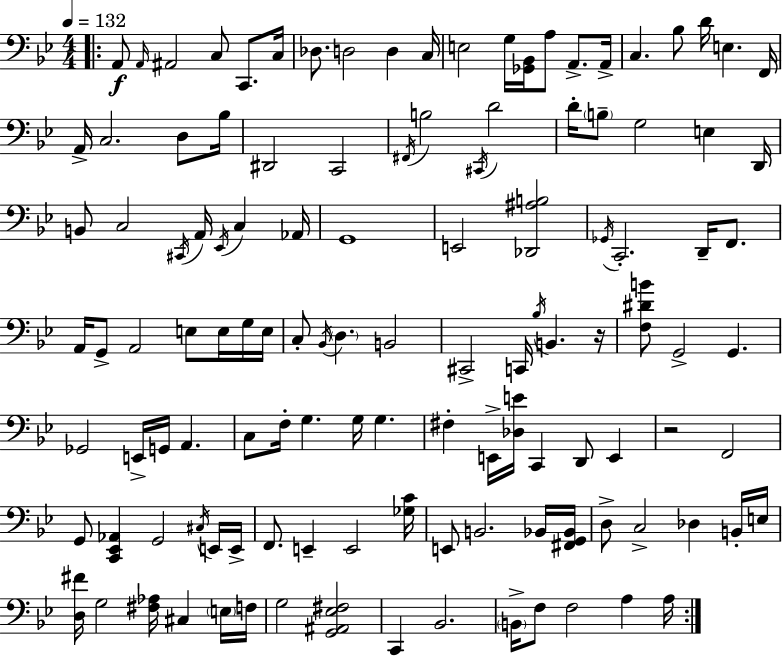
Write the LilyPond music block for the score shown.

{
  \clef bass
  \numericTimeSignature
  \time 4/4
  \key bes \major
  \tempo 4 = 132
  \repeat volta 2 { \bar ".|:" a,8\f \grace { a,16 } ais,2 c8 c,8. c16 | des8. d2 d4 c16 | e2 g16 <ges, bes,>16 a8 a,8.-> a,16-> | c4. bes8 d'16 e4. f,16 | \break a,16-> c2. d8 bes16 | dis,2 c,2 | \acciaccatura { fis,16 } b2 \acciaccatura { cis,16 } d'2 | d'16-. \parenthesize b8-- g2 e4 d,16 | \break b,8 c2 \acciaccatura { cis,16 } a,16 \acciaccatura { ees,16 } c4 aes,16 | g,1 | e,2 <des, ais b>2 | \acciaccatura { ges,16 } c,2.-. d,16-- f,8. | \break a,16 g,8-> a,2 e8 e16 g16 e16 | c8-. \acciaccatura { bes,16 } \parenthesize d4. b,2 | cis,2-> c,16 \acciaccatura { bes16 } b,4. r16 | <f dis' b'>8 g,2-> g,4. | \break ges,2 e,16-> g,16 a,4. | c8 f16-. g4. g16 g4. | fis4-. e,16-> <des e'>16 c,4 d,8 e,4 | r2 f,2 | \break g,8 <c, ees, aes,>4 g,2 \acciaccatura { cis16 } e,16 e,16-> | f,8. e,4-- e,2 <ges c'>16 | e,8 b,2. bes,16 <fis, g, bes,>16 | d8-> c2-> des4 b,16-. e16 | \break <d fis'>16 g2 <fis aes>16 cis4 \parenthesize e16 f16 | g2 <g, ais, ees fis>2 | c,4 bes,2. | \parenthesize b,16-> f8 f2 a4 a16 | \break }
}